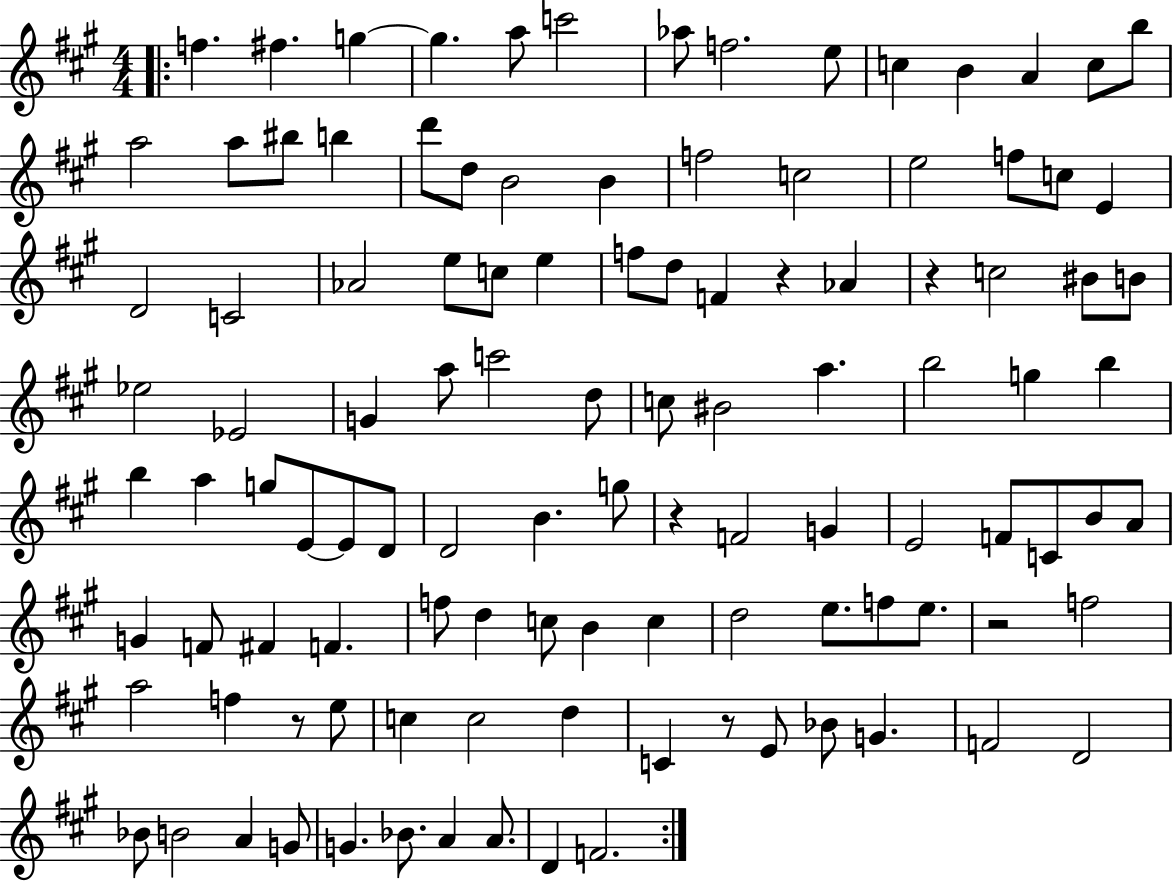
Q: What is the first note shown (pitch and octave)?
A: F5